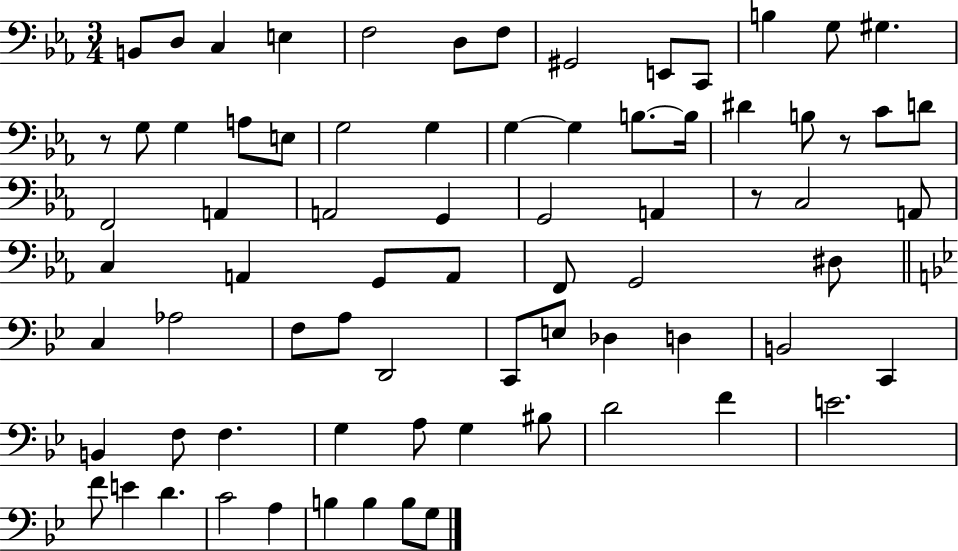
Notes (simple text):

B2/e D3/e C3/q E3/q F3/h D3/e F3/e G#2/h E2/e C2/e B3/q G3/e G#3/q. R/e G3/e G3/q A3/e E3/e G3/h G3/q G3/q G3/q B3/e. B3/s D#4/q B3/e R/e C4/e D4/e F2/h A2/q A2/h G2/q G2/h A2/q R/e C3/h A2/e C3/q A2/q G2/e A2/e F2/e G2/h D#3/e C3/q Ab3/h F3/e A3/e D2/h C2/e E3/e Db3/q D3/q B2/h C2/q B2/q F3/e F3/q. G3/q A3/e G3/q B#3/e D4/h F4/q E4/h. F4/e E4/q D4/q. C4/h A3/q B3/q B3/q B3/e G3/e